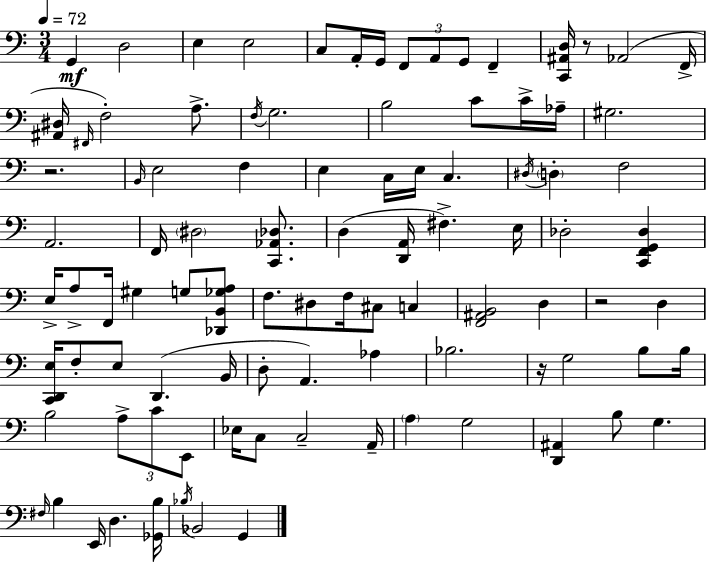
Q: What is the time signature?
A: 3/4